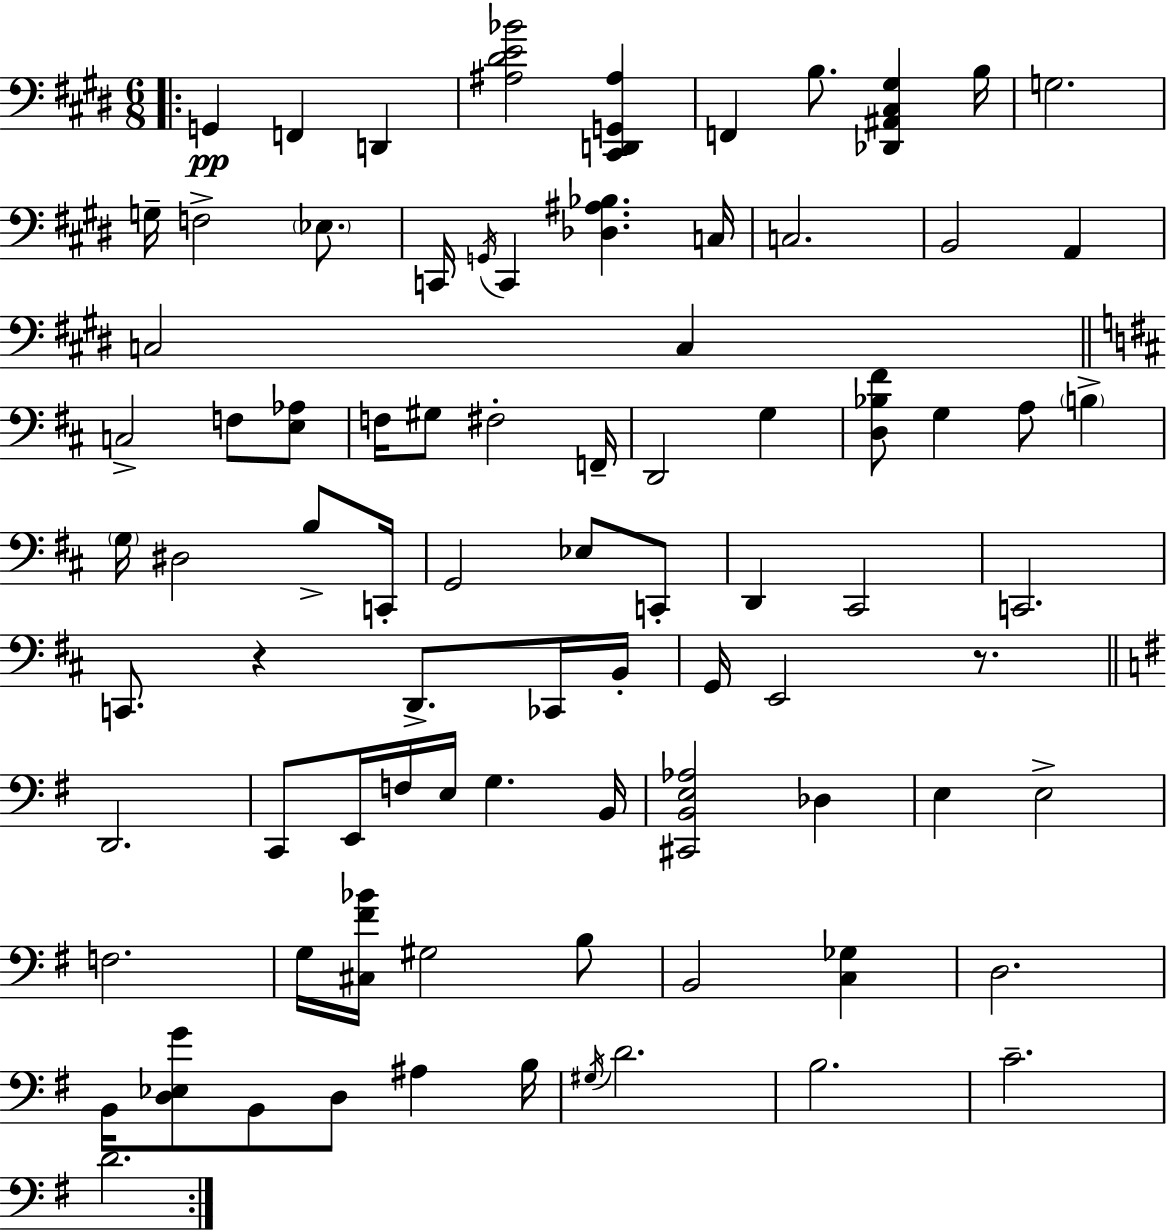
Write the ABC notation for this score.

X:1
T:
M:6/8
L:1/8
K:E clef=bass
|: !pp!=G,,2 =F,,2 =D,,2 | [^A,DE_B]4 [C,,=D,,=G,,^A,]2 | =F,,2 B,3/2 [_D,,^A,,C,G,]2 B,/2 | =G,6 |
!tenuto!=G,/2 !accent!=F,4 _E,3/2 | =C,,/2 {/=G,,/2} =C,,2 [_D,^A,_B,]3 =C,/2 | =C,6 | B,,4 A,,2 |
=C,4 =C,2 ||
K:Bm clef=bass
!accent!=C,4 =F, [E,_A,] | =F,/2 ^G, .^F,4 !tenuto!=F,,/2 | D,,4 G,2 | [D,_B,F] G,2 A, !accent!=B,2 |
G,/2 ^D,4 !accent!B, .=C,,/2 | G,,4 _E, .=C,, | D,,2 C,,4 | =C,,6 |
=C,,3/2 z2 !accent!D,,3/2 _C,,/2 .B,,/2 | G,,/2 E,,4 z3/2 ||
K:G clef=bass
D,,6 | C,, E,,/2 =F,/2 E,/2 G,3 B,,/2 | [^C,,B,,E,_A,]4 _D,2 | E,2 !accent!E,4 |
=F,6 | G,/2 [^C,F_B]/2 ^G,4 =B, | B,,4 [C,_G,]2 | D,6 |
B,,/2 [D,_E,G] B,, D, ^A,2 B,/2 | {/^G,/2} D6 | B,6 | !tenuto!C6 |
D6 :|